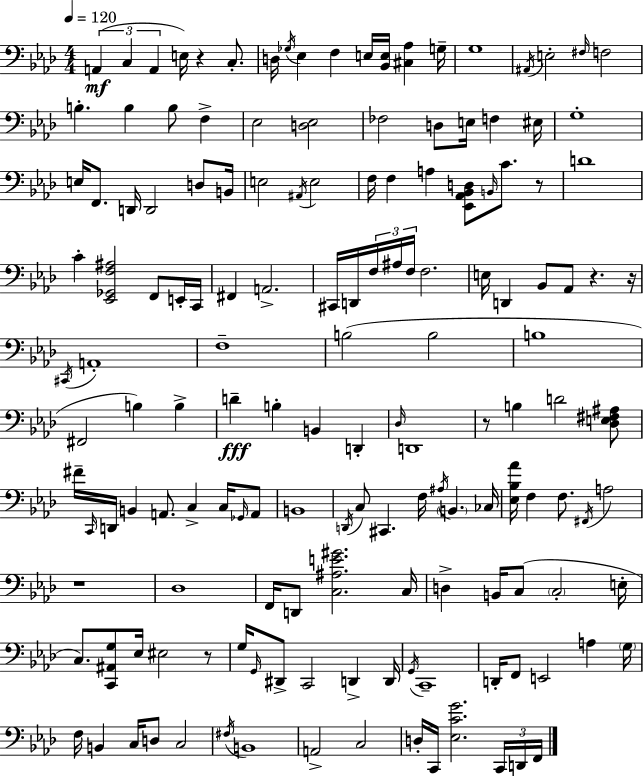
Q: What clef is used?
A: bass